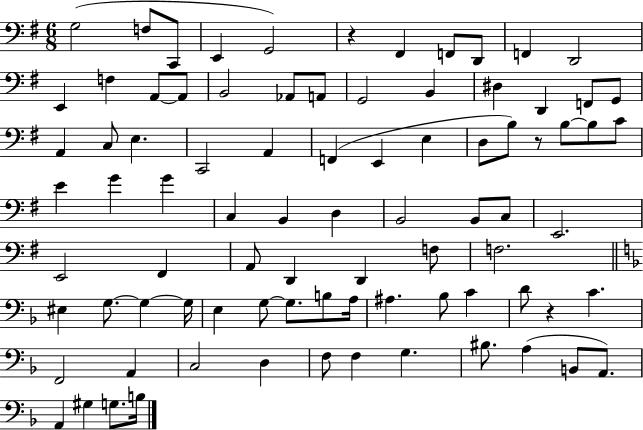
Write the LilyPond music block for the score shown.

{
  \clef bass
  \numericTimeSignature
  \time 6/8
  \key g \major
  g2( f8 c,8 | e,4 g,2) | r4 fis,4 f,8 d,8 | f,4 d,2 | \break e,4 f4 a,8~ a,8 | b,2 aes,8 a,8 | g,2 b,4 | dis4 d,4 f,8 g,8 | \break a,4 c8 e4. | c,2 a,4 | f,4( e,4 e4 | d8 b8) r8 b8~ b8 c'8 | \break e'4 g'4 g'4 | c4 b,4 d4 | b,2 b,8 c8 | e,2. | \break e,2 fis,4 | a,8 d,4 d,4 f8 | f2. | \bar "||" \break \key f \major eis4 g8.~ g4~ g16 | e4 g8~ g8. b8 a16 | ais4. bes8 c'4 | d'8 r4 c'4. | \break f,2 a,4 | c2 d4 | f8 f4 g4. | bis8. a4( b,8 a,8.) | \break a,4 gis4 g8. b16 | \bar "|."
}